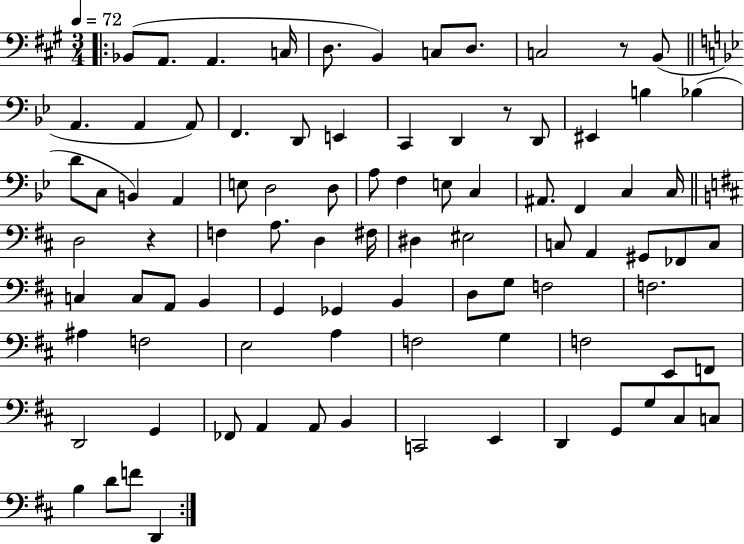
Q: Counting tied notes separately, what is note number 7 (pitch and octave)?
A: C3